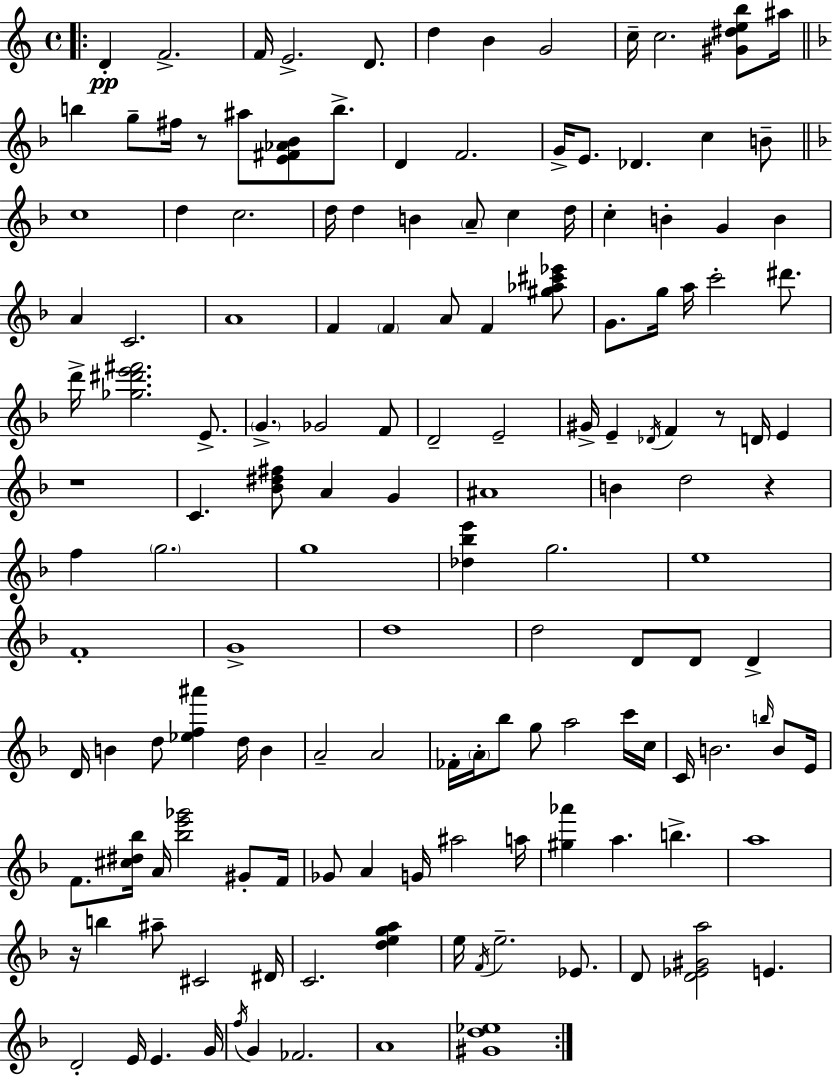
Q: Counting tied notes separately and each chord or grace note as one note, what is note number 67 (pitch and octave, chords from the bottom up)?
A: [Bb4,D#5,F#5]